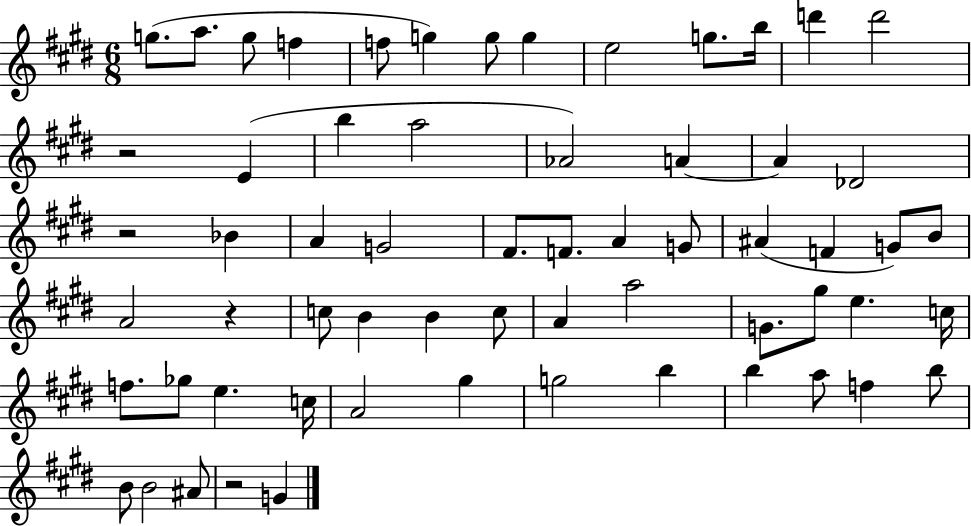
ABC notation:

X:1
T:
M:6/8
L:1/8
K:E
(=g3/2 a3/2 =g =f2 | =f =g2) =g =g2 | e4 =g3/2 b/2 | =d'2 =d'4 |
z4 (E2 | b2 a4 | _A4) =A2- | A2 _D4 |
z4 _B2 | A2 =G4 | F3/2 =F3/2 A2 =G | (^A2 =F2 =G) B |
A4 z2 | =c B2 B2 =c | A2 a4 | =G3/2 ^g e3 =c/2 |
=f3/2 _g e3 =c/2 | A4 g2 | =g4 b2 | b2 a =f2 b |
B B4 ^A | z4 =G2 |]